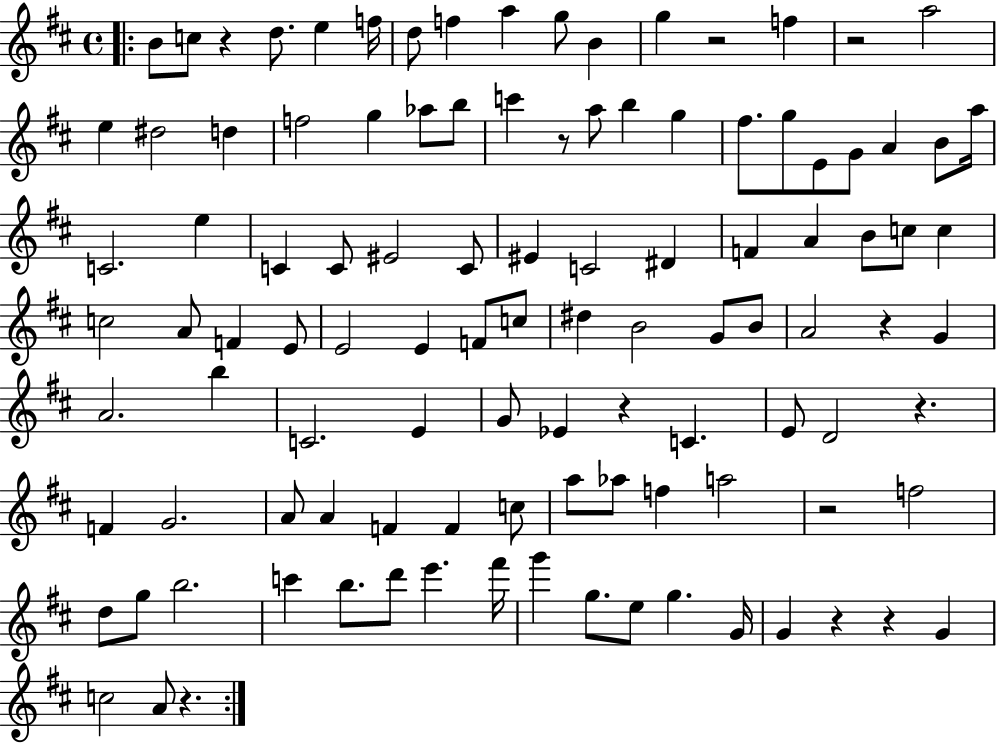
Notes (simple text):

B4/e C5/e R/q D5/e. E5/q F5/s D5/e F5/q A5/q G5/e B4/q G5/q R/h F5/q R/h A5/h E5/q D#5/h D5/q F5/h G5/q Ab5/e B5/e C6/q R/e A5/e B5/q G5/q F#5/e. G5/e E4/e G4/e A4/q B4/e A5/s C4/h. E5/q C4/q C4/e E#4/h C4/e E#4/q C4/h D#4/q F4/q A4/q B4/e C5/e C5/q C5/h A4/e F4/q E4/e E4/h E4/q F4/e C5/e D#5/q B4/h G4/e B4/e A4/h R/q G4/q A4/h. B5/q C4/h. E4/q G4/e Eb4/q R/q C4/q. E4/e D4/h R/q. F4/q G4/h. A4/e A4/q F4/q F4/q C5/e A5/e Ab5/e F5/q A5/h R/h F5/h D5/e G5/e B5/h. C6/q B5/e. D6/e E6/q. F#6/s G6/q G5/e. E5/e G5/q. G4/s G4/q R/q R/q G4/q C5/h A4/e R/q.